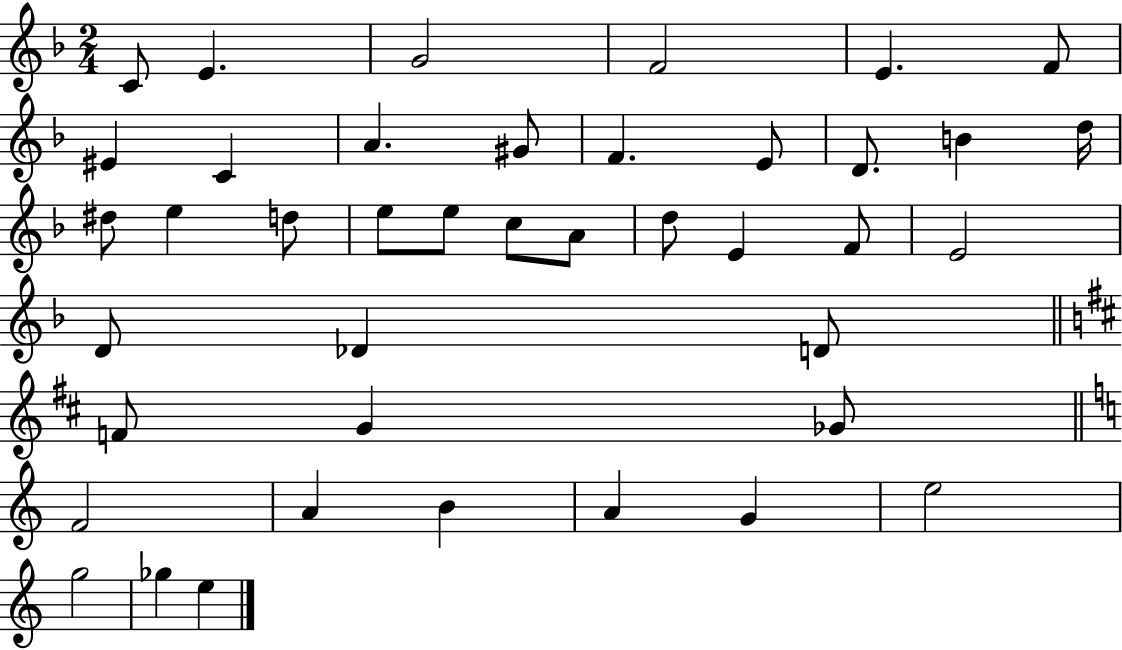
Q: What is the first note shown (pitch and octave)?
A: C4